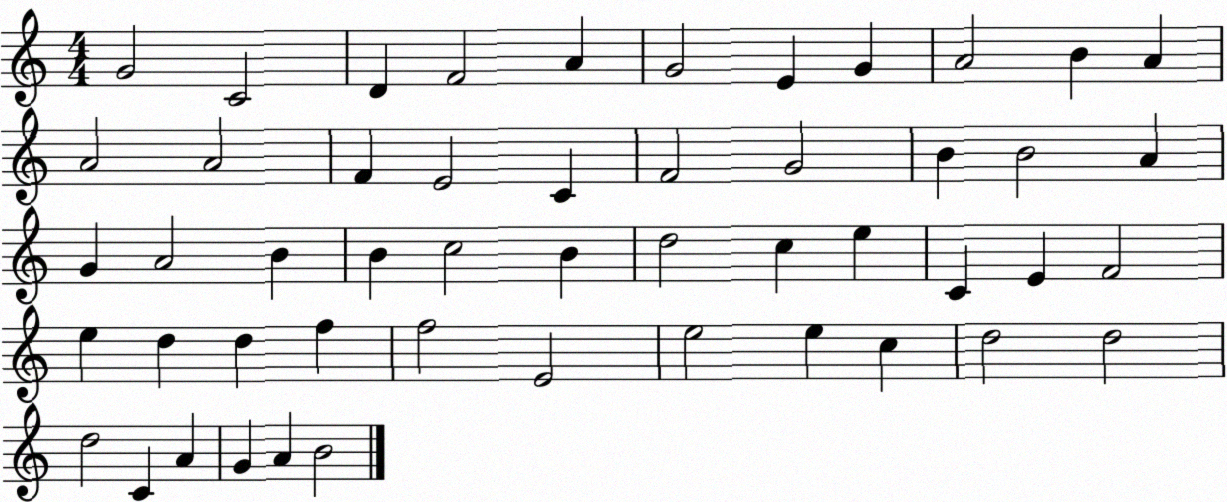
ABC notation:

X:1
T:
M:4/4
L:1/8
K:C
G4 C4 | D2 F4 A2 | G4 E2 G2 | A4 B2 A2 |
A4 A4 | F2 E4 C2 | F4 G4 | B2 B4 A2 |
G2 A4 B2 | B2 c4 B2 | d4 c2 e2 | C2 E2 F4 |
e2 d2 d2 f2 | f4 E4 | e4 e2 c2 | d4 d4 |
d4 C2 A2 | G2 A2 B4 |]